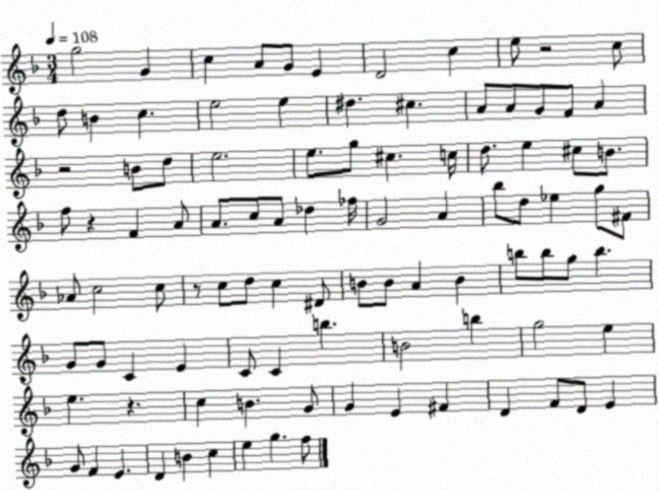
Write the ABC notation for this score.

X:1
T:
M:3/4
L:1/8
Q:1/4=108
K:F
g4 G2 | c2 A G E2 | D4 c2 | e z4 c |
d =B2 c3 | e4 e2 | ^d3 ^c3 | A A G F A2 |
z4 =B d | e6 | e3/2 g ^c3 =c/2 | d3/2 e2 ^c =B3/2 |
f z2 F2 A | A3/2 c A _d2 _f/2 | G4 A2 | b d _e2 g ^F |
_A c4 c | z c d c2 ^D | =B =B A2 =B2 | =b =b g =b3 |
G G C2 E2 | C C2 =b3 | =B4 =b2 | g4 e2 |
e3 z3 | c2 =B3 G | G2 E2 ^F2 | D2 F D E2 |
G F2 E3 | D2 =B2 c2 | e2 g3 f |]